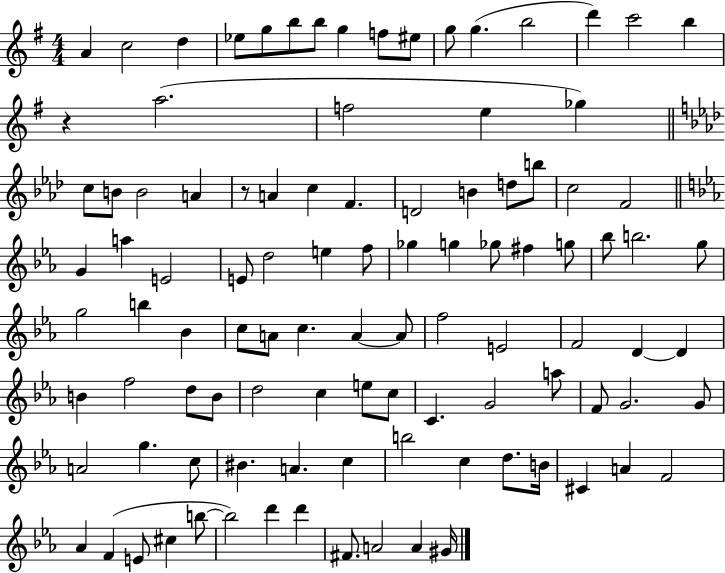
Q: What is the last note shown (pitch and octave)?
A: G#4